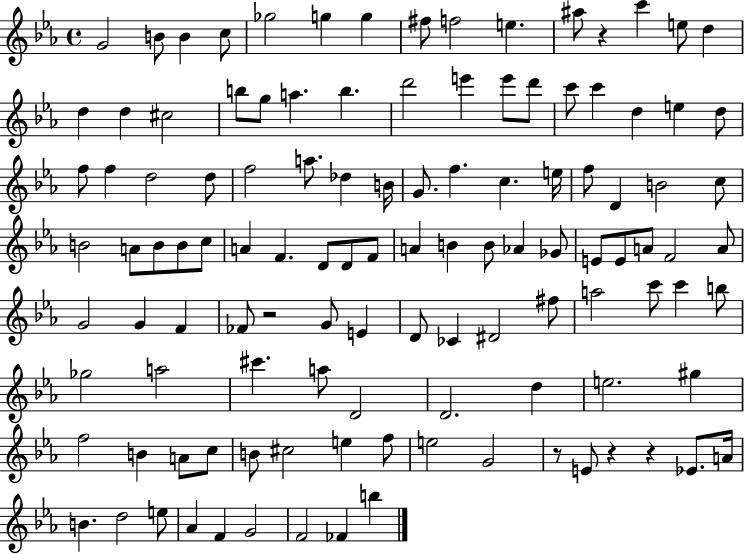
{
  \clef treble
  \time 4/4
  \defaultTimeSignature
  \key ees \major
  g'2 b'8 b'4 c''8 | ges''2 g''4 g''4 | fis''8 f''2 e''4. | ais''8 r4 c'''4 e''8 d''4 | \break d''4 d''4 cis''2 | b''8 g''8 a''4. b''4. | d'''2 e'''4 e'''8 d'''8 | c'''8 c'''4 d''4 e''4 d''8 | \break f''8 f''4 d''2 d''8 | f''2 a''8. des''4 b'16 | g'8. f''4. c''4. e''16 | f''8 d'4 b'2 c''8 | \break b'2 a'8 b'8 b'8 c''8 | a'4 f'4. d'8 d'8 f'8 | a'4 b'4 b'8 aes'4 ges'8 | e'8 e'8 a'8 f'2 a'8 | \break g'2 g'4 f'4 | fes'8 r2 g'8 e'4 | d'8 ces'4 dis'2 fis''8 | a''2 c'''8 c'''4 b''8 | \break ges''2 a''2 | cis'''4. a''8 d'2 | d'2. d''4 | e''2. gis''4 | \break f''2 b'4 a'8 c''8 | b'8 cis''2 e''4 f''8 | e''2 g'2 | r8 e'8 r4 r4 ees'8. a'16 | \break b'4. d''2 e''8 | aes'4 f'4 g'2 | f'2 fes'4 b''4 | \bar "|."
}